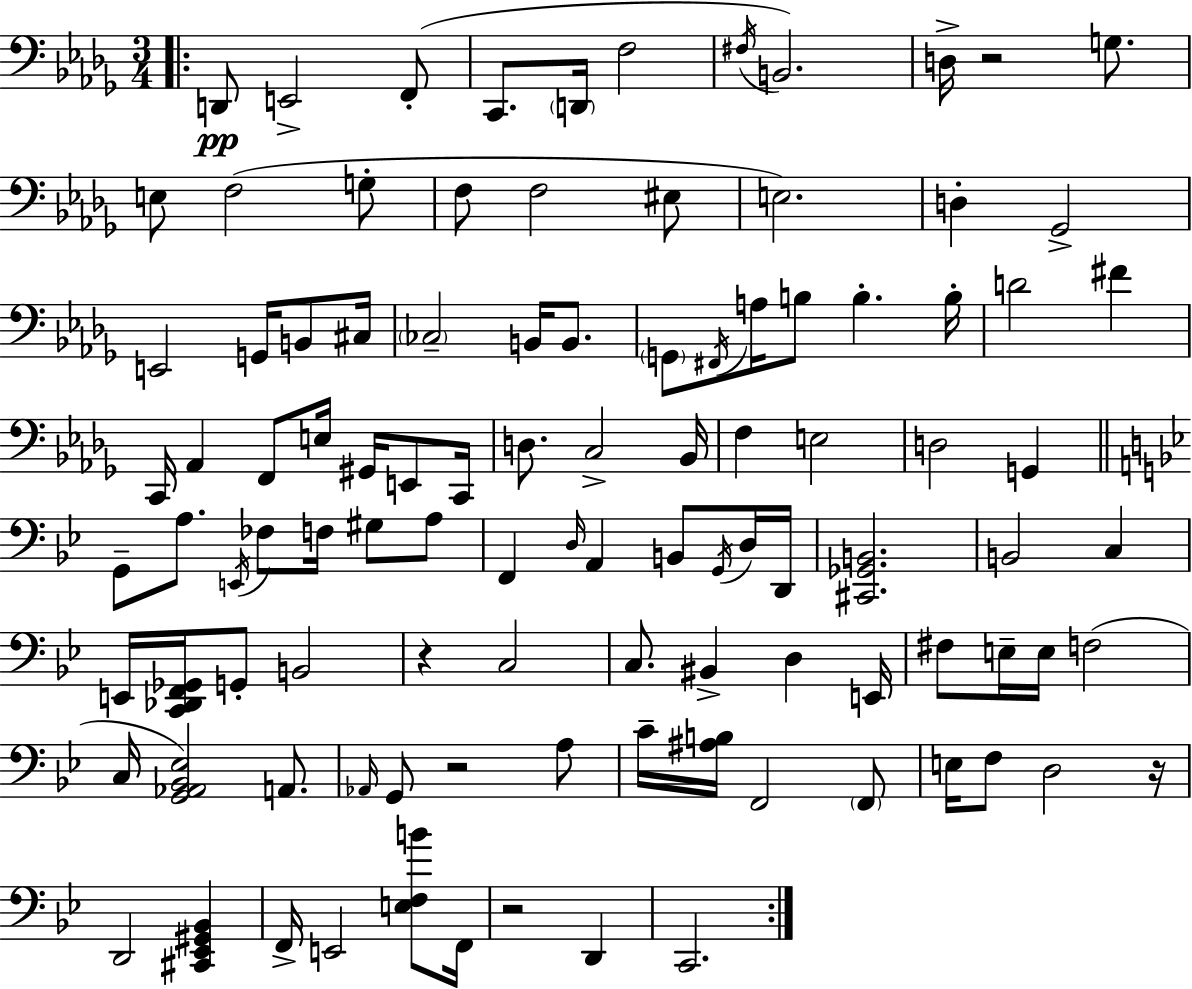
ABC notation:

X:1
T:
M:3/4
L:1/8
K:Bbm clef=bass
|: !pp!=D,, !accent!=E,,4 (.F,, | C,,3/2 =D,,/2 F,4 | {/^F,/2} =B,,6) | !accent!=D,/2 z4 =G,3/2 |
=E, (F,4 .=G, | F, F,4 ^E, | =E,6) | .=D,2 !accent!G,,4 |
=E,,4 =G,,/2 =B,, ^C,/2 | !tenuto!_C,4 =B,,/2 =B,,3/2 | =G,, {/^F,,/2} =A,/2 =B, .=B,3 .=B,/2 | =D4 ^F2 |
C,,/2 A,,2 F,, =E,/2 ^G,,/2 =E,, C,,/2 | =D,3/2 !accent!C,4 B,,/2 | F,2 =E,4 | =D,4 =G,,2 ||
K:Gm clef=bass
!tenuto!G,, A,3/2 {/=E,,/2} _F, =F,/2 ^G, A, | F,,2 {D,/2} A,,2 =B,, {/G,,/2} D,/2 D,,/2 | [^C,,_G,,=B,,]6 | =B,,4 C,2 |
=E,,/2 [C,,_D,,F,,_G,,]/2 .=G,, =B,,4 | z2 C,4 | C,3/2 !accent!^B,,2 D,2 =E,,/2 | ^F, !tenuto!=E,/2 =E,/2 (=F,4 |
C,/2 [G,,_A,,B,,E,]4) =A,,3/2 | {_A,,/2} G,, z4 =A, | !tenuto!C/2 [^A,=B,]/2 F,,4 F,, | =E,/2 F, D,4 z/2 |
D,,4 [^C,,E,,^G,,B,,]2 | !accent!F,,/2 =E,,4 [=E,F,=B] F,,/2 | z4 D,,2 | C,,6 :|